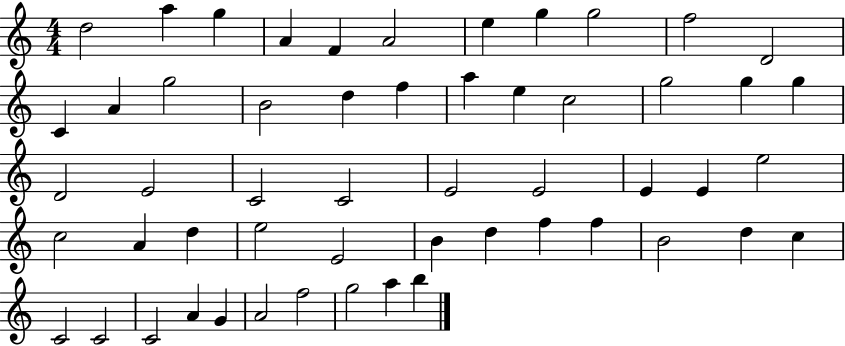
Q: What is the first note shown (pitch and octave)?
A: D5